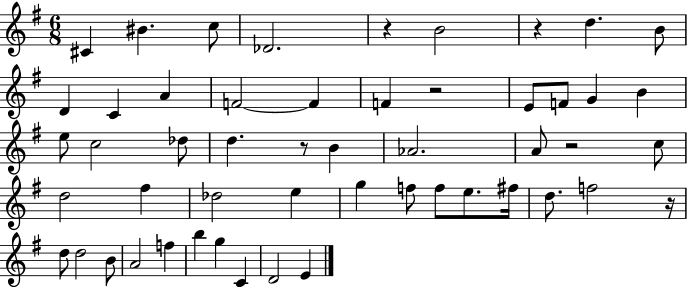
{
  \clef treble
  \numericTimeSignature
  \time 6/8
  \key g \major
  cis'4 bis'4. c''8 | des'2. | r4 b'2 | r4 d''4. b'8 | \break d'4 c'4 a'4 | f'2~ f'4 | f'4 r2 | e'8 f'8 g'4 b'4 | \break e''8 c''2 des''8 | d''4. r8 b'4 | aes'2. | a'8 r2 c''8 | \break d''2 fis''4 | des''2 e''4 | g''4 f''8 f''8 e''8. fis''16 | d''8. f''2 r16 | \break d''8 d''2 b'8 | a'2 f''4 | b''4 g''4 c'4 | d'2 e'4 | \break \bar "|."
}